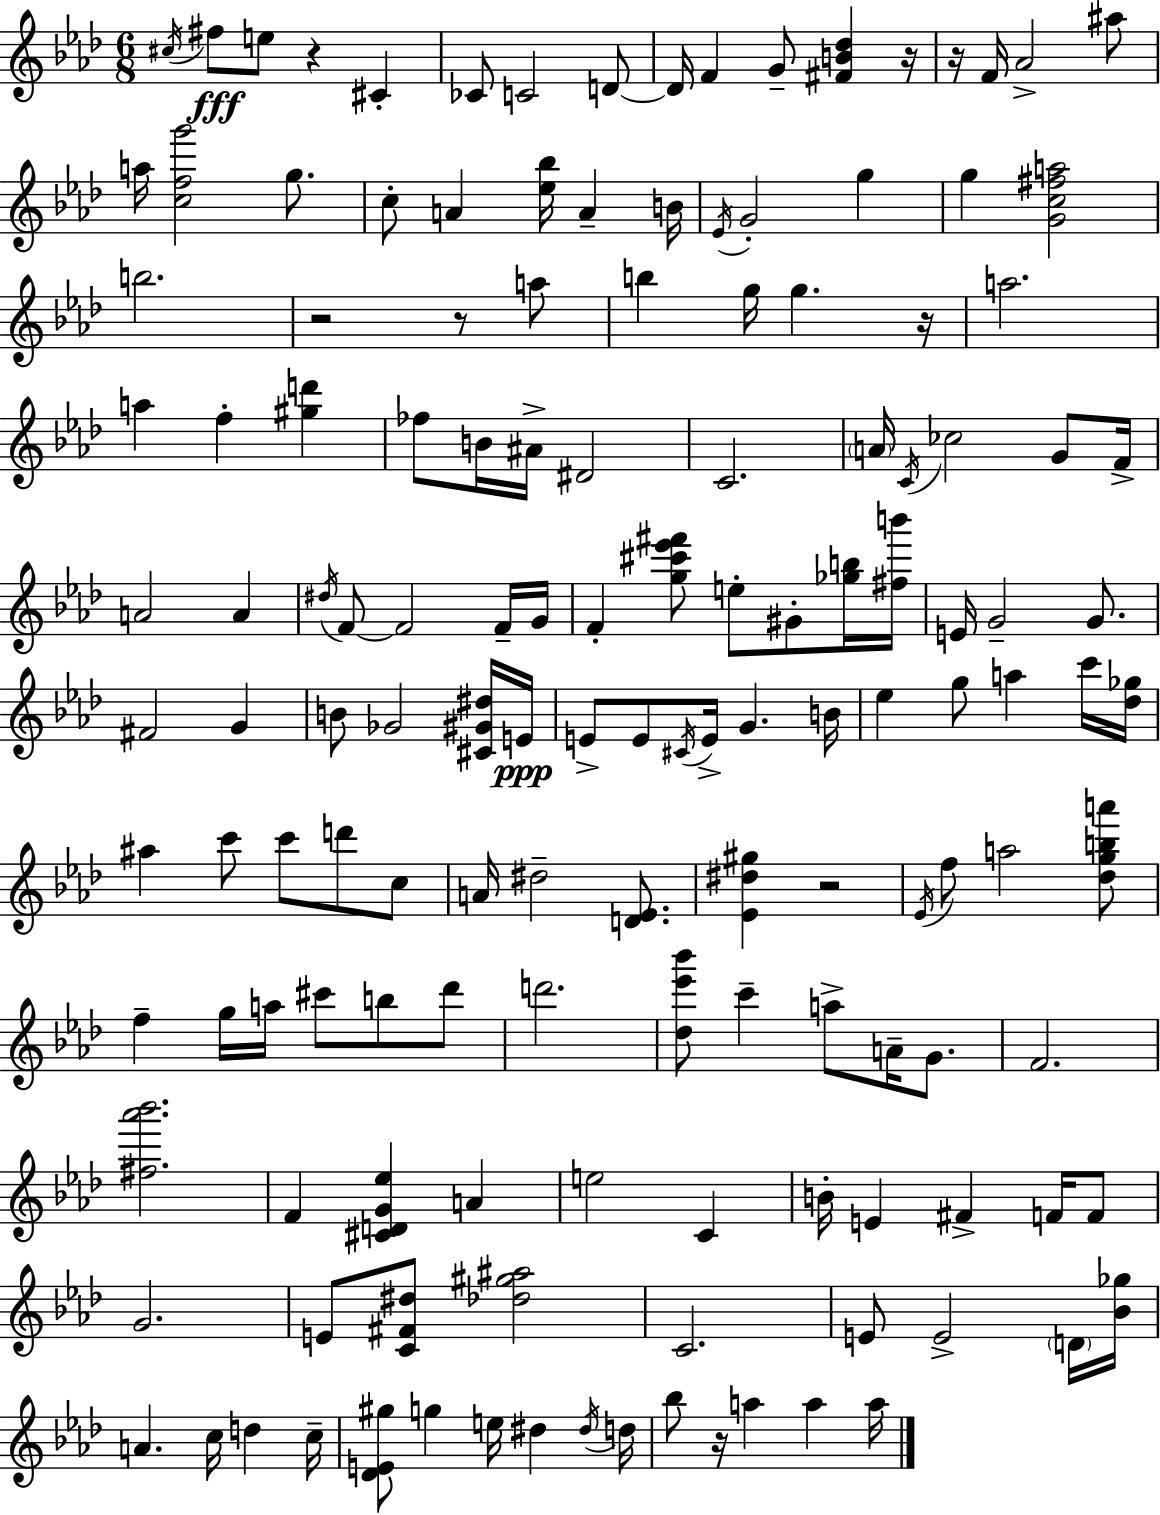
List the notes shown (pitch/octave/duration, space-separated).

{C#5/s} F#5/e E5/e R/q C#4/q Cb4/e C4/h D4/e D4/s F4/q G4/e [F#4,B4,Db5]/q R/s R/s F4/s Ab4/h A#5/e A5/s [C5,F5,G6]/h G5/e. C5/e A4/q [Eb5,Bb5]/s A4/q B4/s {Eb4/s} G4/h G5/q G5/q [G4,C5,F#5,A5]/h B5/h. R/h R/e A5/e B5/q G5/s G5/q. R/s A5/h. A5/q F5/q [G#5,D6]/q Fb5/e B4/s A#4/s D#4/h C4/h. A4/s {C4/s} Cb5/h G4/e F4/s A4/h A4/q {D#5/s} F4/e F4/h F4/s G4/s F4/q [G5,C#6,Eb6,F#6]/e E5/e G#4/e [Gb5,B5]/s [F#5,B6]/s E4/s G4/h G4/e. F#4/h G4/q B4/e Gb4/h [C#4,G#4,D#5]/s E4/s E4/e E4/e {C#4/s} E4/s G4/q. B4/s Eb5/q G5/e A5/q C6/s [Db5,Gb5]/s A#5/q C6/e C6/e D6/e C5/e A4/s D#5/h [D4,Eb4]/e. [Eb4,D#5,G#5]/q R/h {Eb4/s} F5/e A5/h [Db5,G5,B5,A6]/e F5/q G5/s A5/s C#6/e B5/e Db6/e D6/h. [Db5,Eb6,Bb6]/e C6/q A5/e A4/s G4/e. F4/h. [F#5,Ab6,Bb6]/h. F4/q [C#4,D4,G4,Eb5]/q A4/q E5/h C4/q B4/s E4/q F#4/q F4/s F4/e G4/h. E4/e [C4,F#4,D#5]/e [Db5,G#5,A#5]/h C4/h. E4/e E4/h D4/s [Bb4,Gb5]/s A4/q. C5/s D5/q C5/s [Db4,E4,G#5]/e G5/q E5/s D#5/q {D#5/s} D5/s Bb5/e R/s A5/q A5/q A5/s